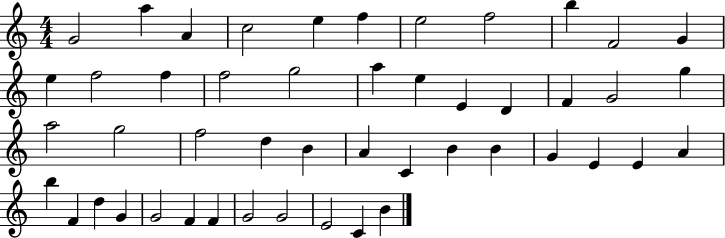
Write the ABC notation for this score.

X:1
T:
M:4/4
L:1/8
K:C
G4 a2 A2 | c4 e2 f2 | e4 f4 | b2 F4 G2 |
e2 f4 f2 | f4 g4 | a2 e2 E2 D2 | F2 G4 g2 |
a4 g4 | f4 d2 B2 | A2 C2 B2 B2 | G2 E2 E2 A2 |
b2 F2 d2 G2 | G4 F2 F2 | G4 G4 | E4 C2 B2 |]